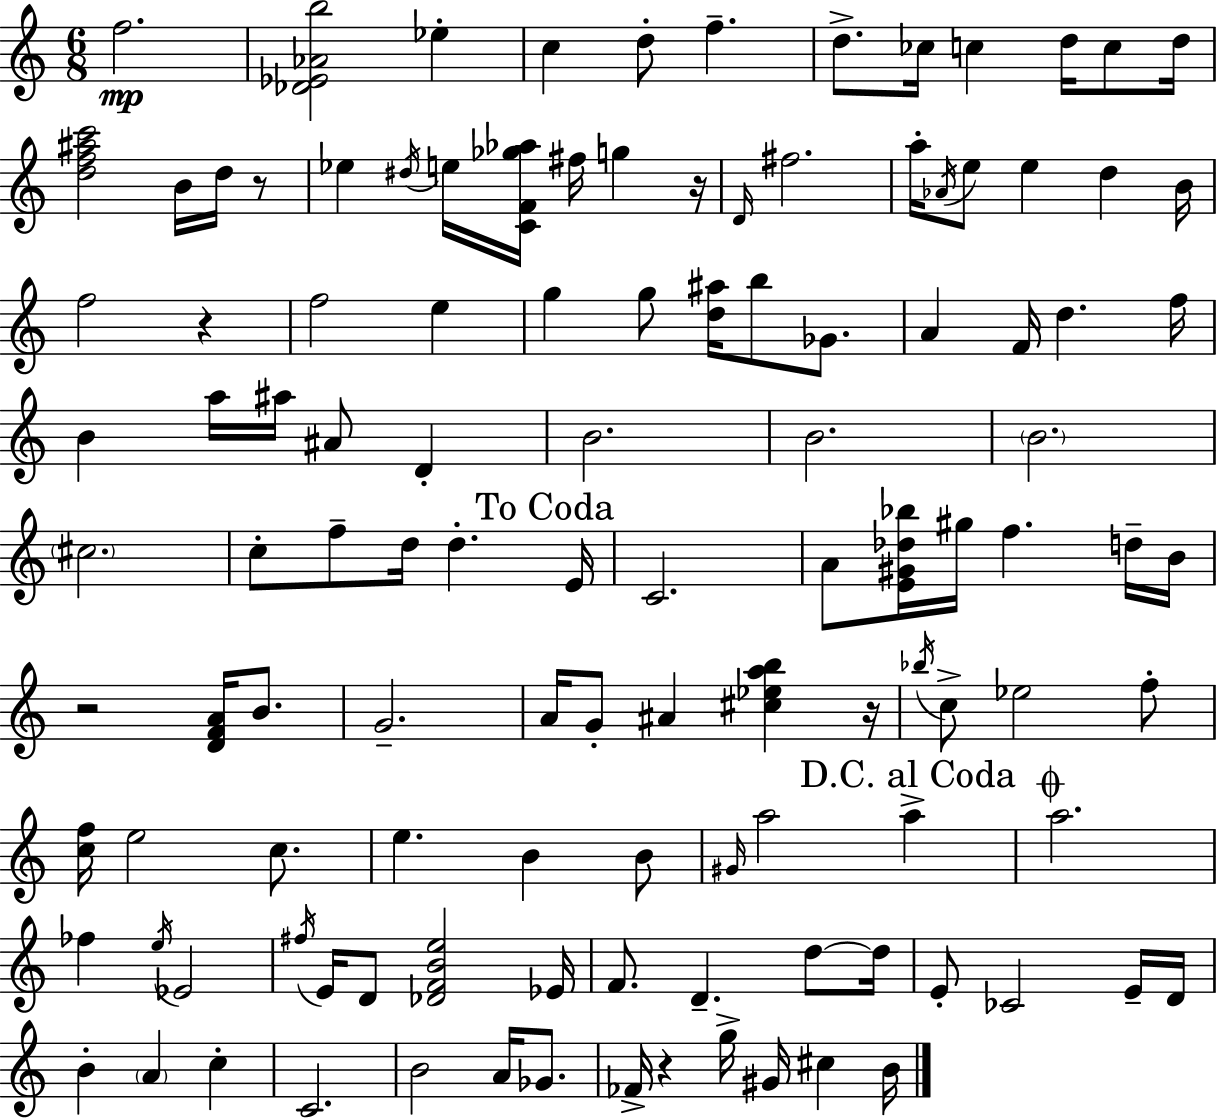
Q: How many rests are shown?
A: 6